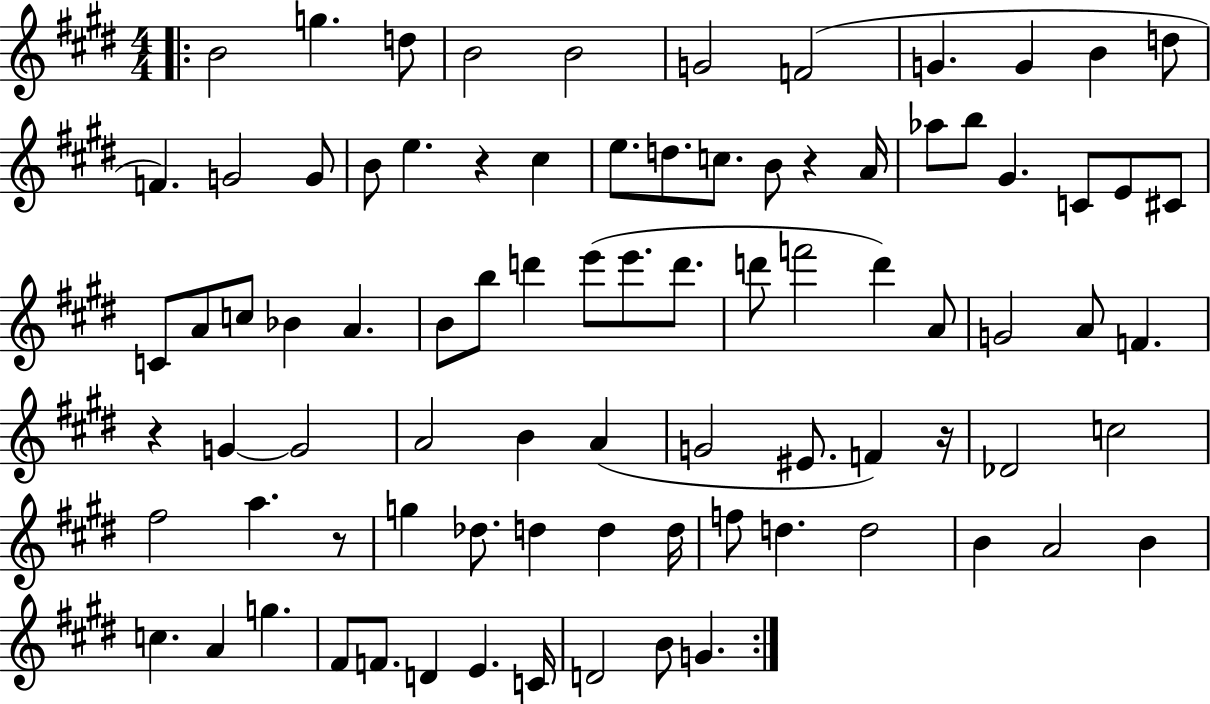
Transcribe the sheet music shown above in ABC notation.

X:1
T:
M:4/4
L:1/8
K:E
|: B4 =g3 =d | B4 B4 | =G4 (=F4 | =G3 =G2 B2 =d |
=F3) =G4 =G | B e3 z2 c2 | e3/2 =d3/2 =c3/2 B z2 A/2 | _a b G3 =C E ^C |
=C A =c _B2 A3 | B b =d'2 (e' e'3/2 =d'3/2 | =d' =f'4 =d'2) A | =G4 A =F3 |
z2 =G2- =G4 | A4 B2 (A2 | =G4 ^E3/2 =F2) z/2 | _D4 =c4 |
f4 a3 z | =g2 _d3/2 =d2 =d2 =d/2 | =f =d3 =d4 | B2 A4 B2 |
=c3 A2 =g3 | F =F3/2 =D2 E3 =C/2 | =D4 B =G3 :|